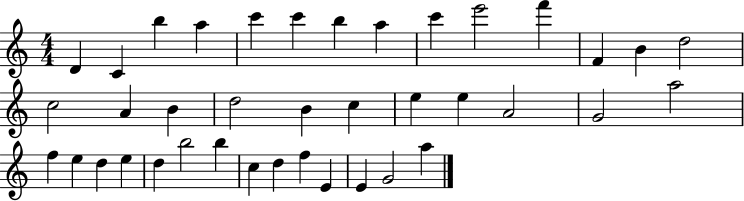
X:1
T:
M:4/4
L:1/8
K:C
D2 C2 b2 a2 | c'2 c'2 b2 a2 | c'2 e'4 f'2 | F2 B2 d4 |
c4 A2 B2 | d4 B2 c2 | e2 e2 A4 | G4 a4 |
f2 e2 d2 e2 | d2 b4 b2 | c2 d2 f2 E2 | E2 G4 a2 |]